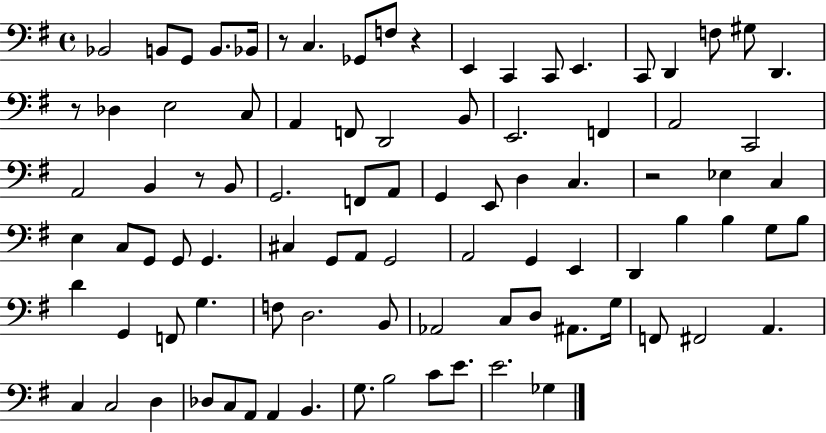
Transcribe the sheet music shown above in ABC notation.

X:1
T:
M:C
L:1/8
K:G clef=bass
_B,,4 =B,, G,, =B,,3/2 _B,,/2 | z C,3 _G,, =F, z2 | E,,2 C,,2 C,, E,,3 | C,, D,,2 =F, ^G, D,,3 |
z _D,2 E,4 C, | A,,2 =F,, D,,4 B,, | E,,6 =F,,2 | A,,4 C,,4 |
A,,4 B,,2 z B,, | G,,6 =F,, A,, | G,,2 E,, D,2 C,3 | z4 _E,2 C,2 |
E,2 C, G,, G,, G,,3 | ^C,2 G,, A,, G,,4 | A,,4 G,,2 E,,2 | D,,2 B,2 B,2 G, B, |
D2 G,,2 =F,, G,3 | =F, D,6 B,, | _A,,4 C, D, ^A,,3/2 G,/2 | =F,, ^F,,4 A,,3 |
C,2 C,4 D,2 | _D, C, A,, A,,2 B,,3 | G,3/2 B,4 C E3/2 | E6 _G,2 |]